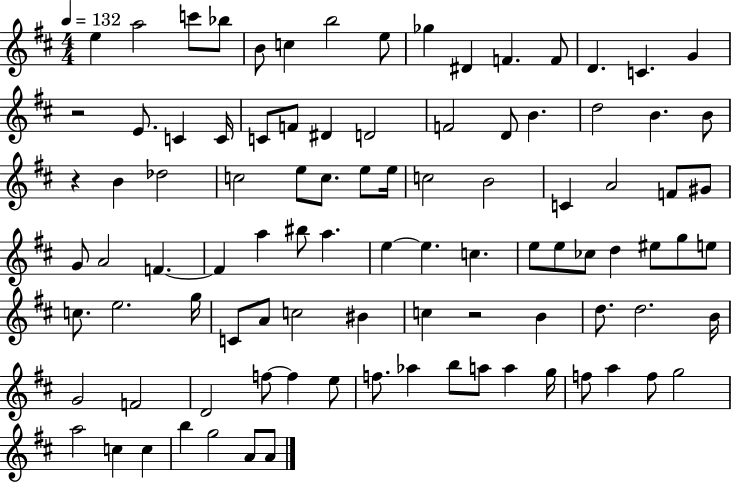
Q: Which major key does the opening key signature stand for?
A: D major